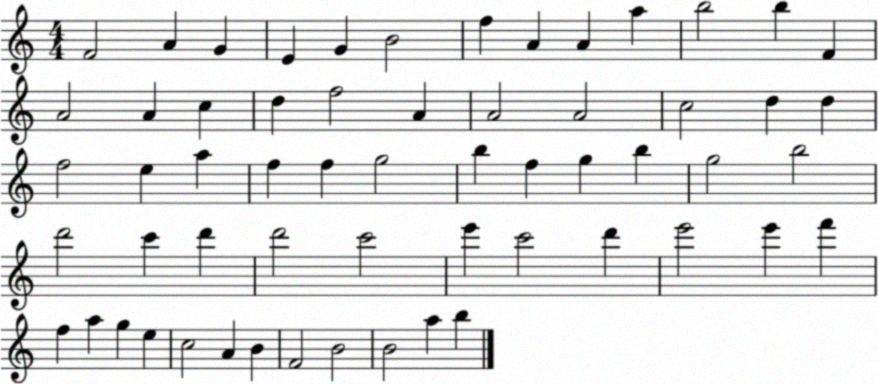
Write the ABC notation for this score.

X:1
T:
M:4/4
L:1/8
K:C
F4 A2 G2 | E2 G2 B4 | f2 A2 A2 a2 | b4 b2 F2 |
A4 A2 c2 | d2 f4 A2 | A4 A4 | c4 d2 d2 |
f4 e2 a2 | f2 f2 g4 | b2 f2 g2 b2 | g4 b4 |
d'4 c'2 d'2 | d'4 c'4 | e'2 c'4 d'2 | e'4 e'2 f'2 |
f2 a2 g2 e2 | c4 A2 B2 | F4 B4 | B4 a2 b2 |]